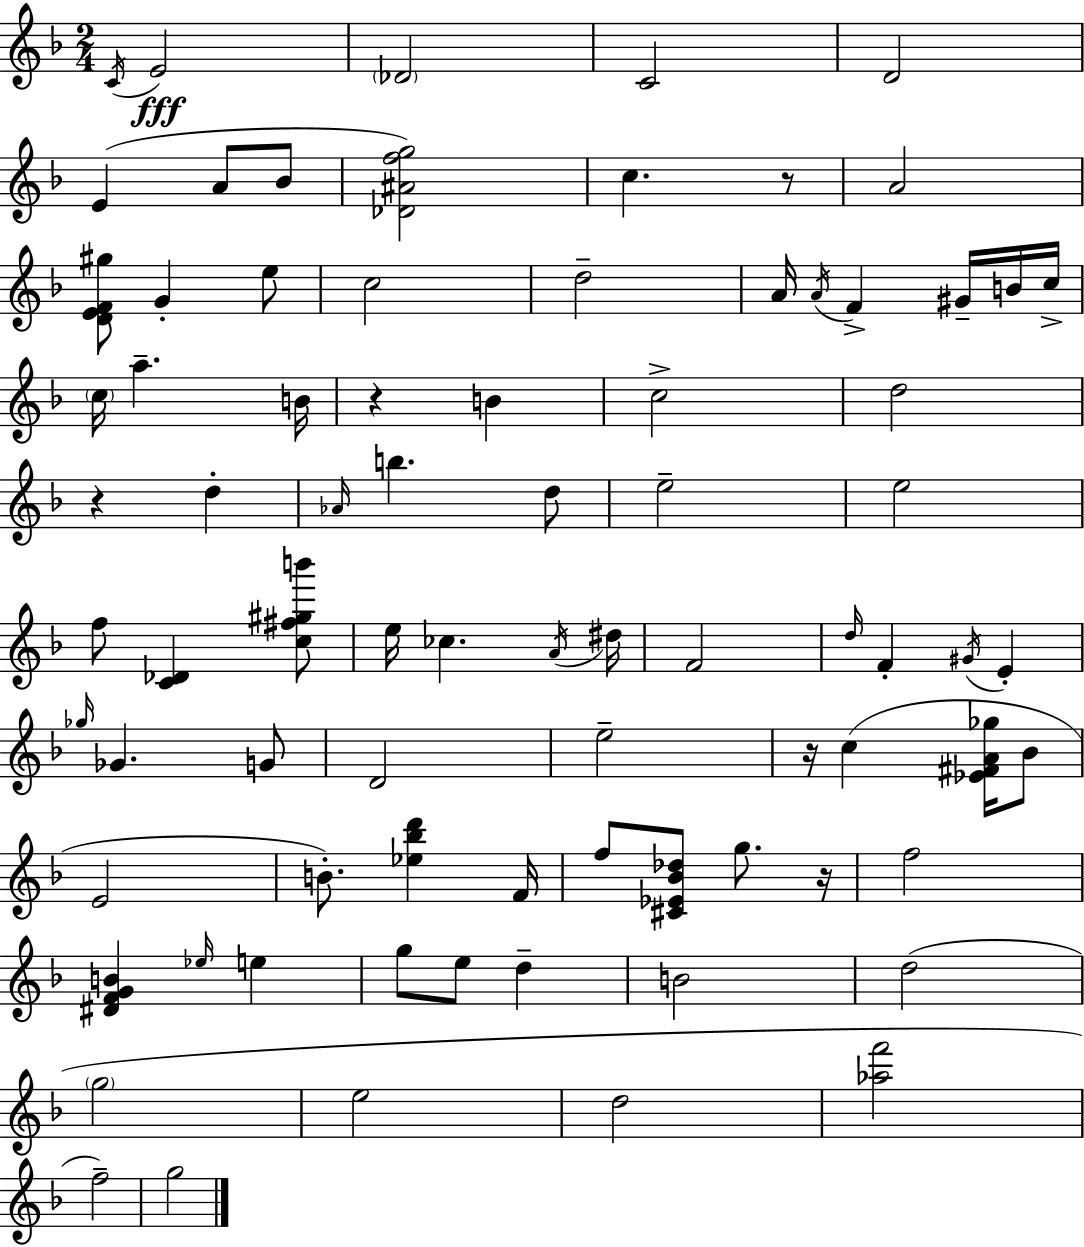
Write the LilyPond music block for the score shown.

{
  \clef treble
  \numericTimeSignature
  \time 2/4
  \key d \minor
  \acciaccatura { c'16 }\fff e'2 | \parenthesize des'2 | c'2 | d'2 | \break e'4( a'8 bes'8 | <des' ais' f'' g''>2) | c''4. r8 | a'2 | \break <d' e' f' gis''>8 g'4-. e''8 | c''2 | d''2-- | a'16 \acciaccatura { a'16 } f'4-> gis'16-- b'16 c''16-> | \break \parenthesize c''16 a''4.-- b'16 | r4 b'4 | c''2-> | d''2 | \break r4 d''4-. | \grace { aes'16 } b''4. d''8 | e''2-- | e''2 | \break f''8 <c' des'>4 <c'' fis'' gis'' b'''>8 | e''16 ces''4. \acciaccatura { a'16 } dis''16 | f'2 | \grace { d''16 } f'4-. \acciaccatura { gis'16 } e'4-. | \break \grace { ges''16 } ges'4. g'8 | d'2 | e''2-- | r16 c''4( <ees' fis' a' ges''>16 bes'8 | \break e'2 | b'8.-.) <ees'' bes'' d'''>4 f'16 | f''8 <cis' ees' bes' des''>8 g''8. r16 | f''2 | \break <dis' f' g' b'>4 \grace { ees''16 } e''4 | g''8 e''8 d''4-- | b'2 | d''2( | \break \parenthesize g''2 | e''2 | d''2 | <aes'' f'''>2 | \break f''2--) | g''2 | \bar "|."
}